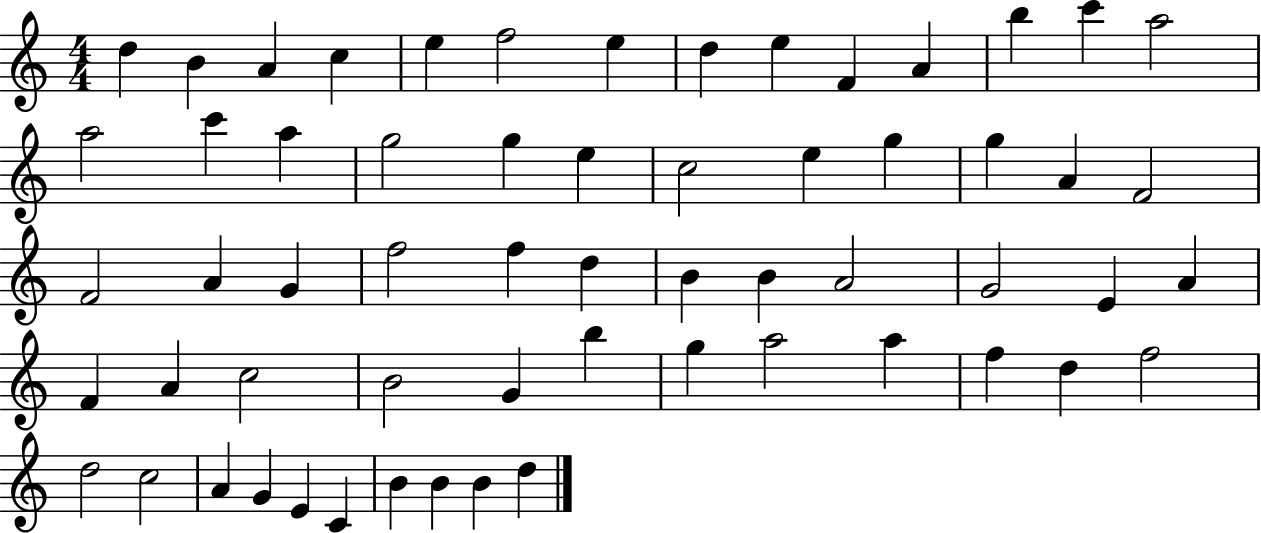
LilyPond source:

{
  \clef treble
  \numericTimeSignature
  \time 4/4
  \key c \major
  d''4 b'4 a'4 c''4 | e''4 f''2 e''4 | d''4 e''4 f'4 a'4 | b''4 c'''4 a''2 | \break a''2 c'''4 a''4 | g''2 g''4 e''4 | c''2 e''4 g''4 | g''4 a'4 f'2 | \break f'2 a'4 g'4 | f''2 f''4 d''4 | b'4 b'4 a'2 | g'2 e'4 a'4 | \break f'4 a'4 c''2 | b'2 g'4 b''4 | g''4 a''2 a''4 | f''4 d''4 f''2 | \break d''2 c''2 | a'4 g'4 e'4 c'4 | b'4 b'4 b'4 d''4 | \bar "|."
}